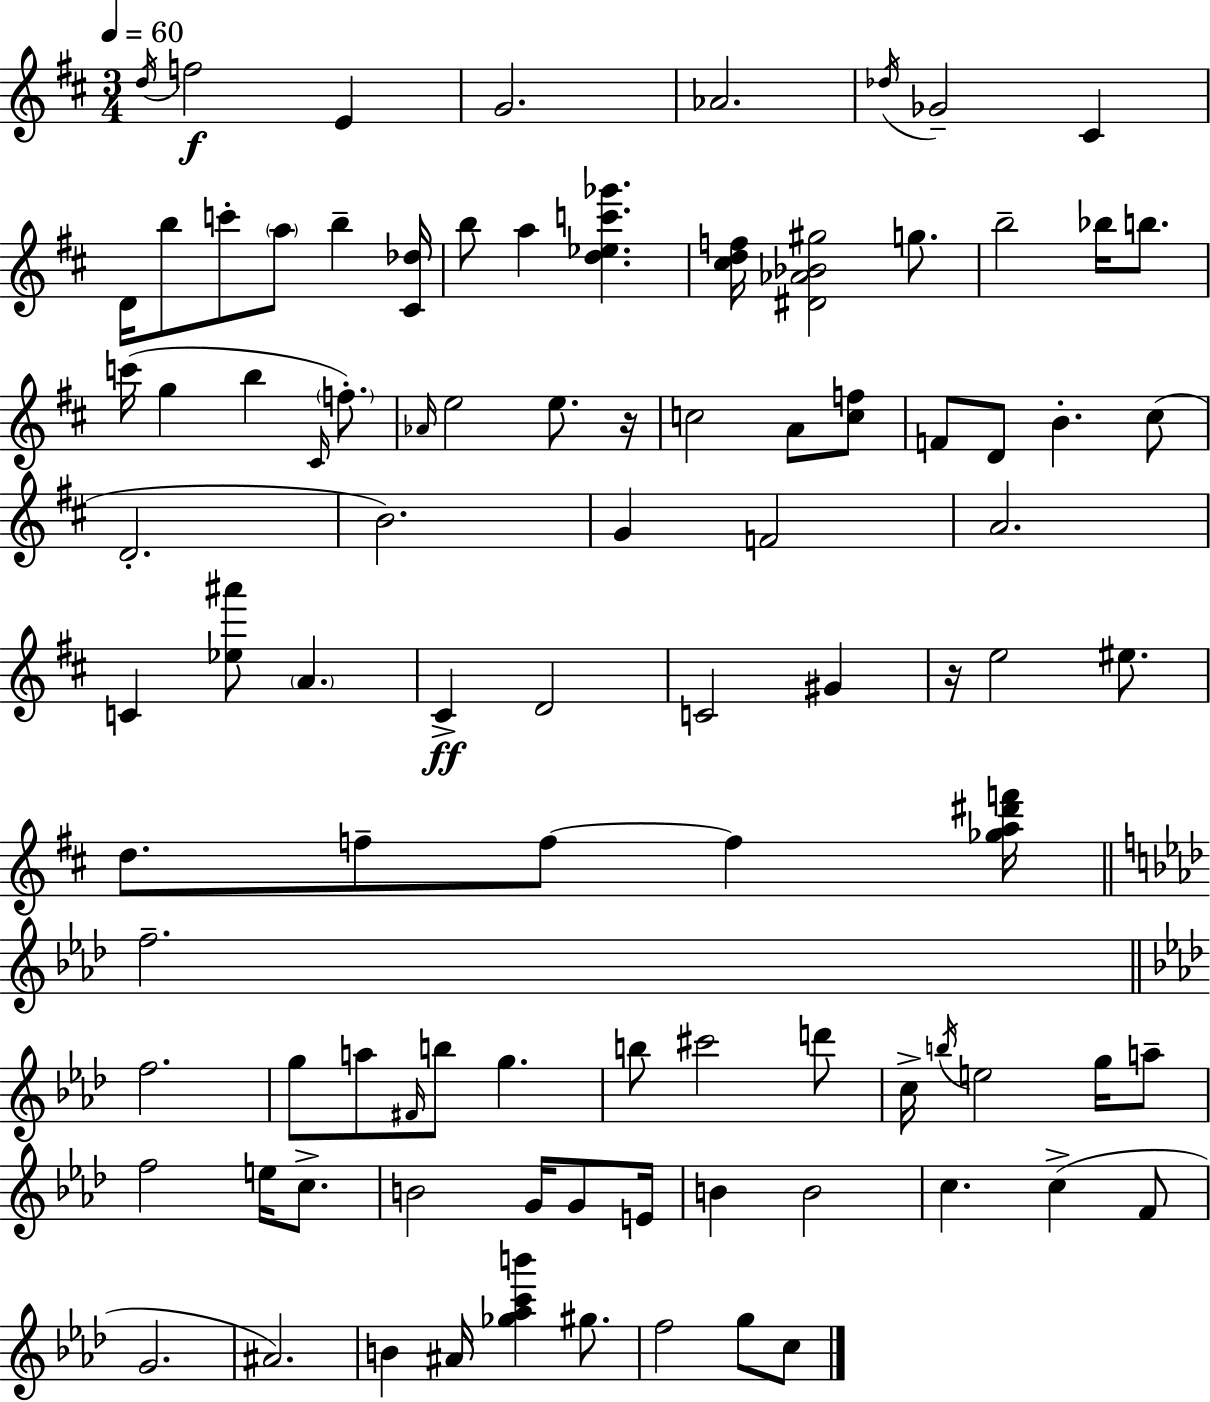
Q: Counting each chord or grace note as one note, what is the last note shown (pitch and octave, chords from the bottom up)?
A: C5